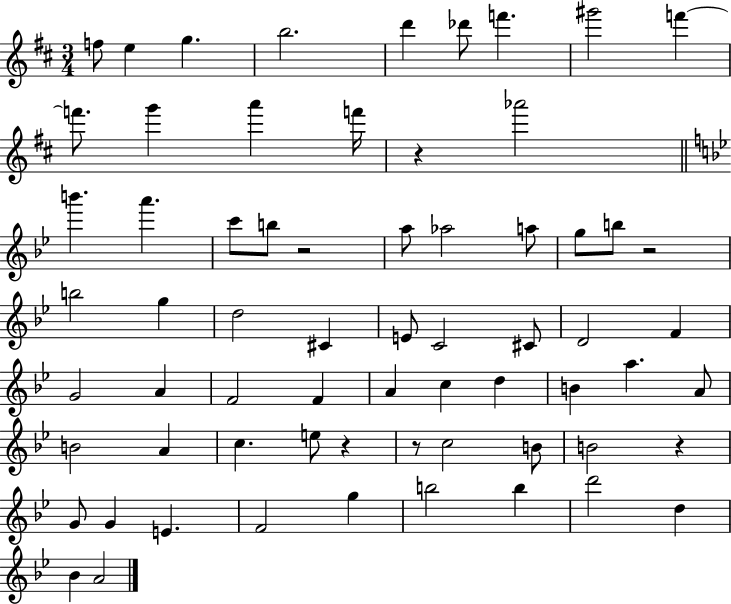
F5/e E5/q G5/q. B5/h. D6/q Db6/e F6/q. G#6/h F6/q F6/e. G6/q A6/q F6/s R/q Ab6/h B6/q. A6/q. C6/e B5/e R/h A5/e Ab5/h A5/e G5/e B5/e R/h B5/h G5/q D5/h C#4/q E4/e C4/h C#4/e D4/h F4/q G4/h A4/q F4/h F4/q A4/q C5/q D5/q B4/q A5/q. A4/e B4/h A4/q C5/q. E5/e R/q R/e C5/h B4/e B4/h R/q G4/e G4/q E4/q. F4/h G5/q B5/h B5/q D6/h D5/q Bb4/q A4/h